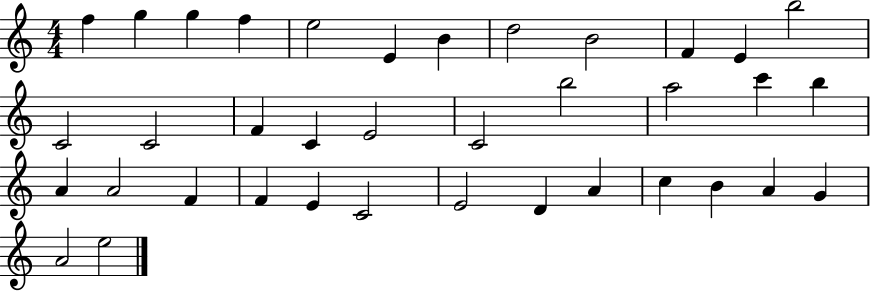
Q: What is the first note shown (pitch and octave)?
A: F5